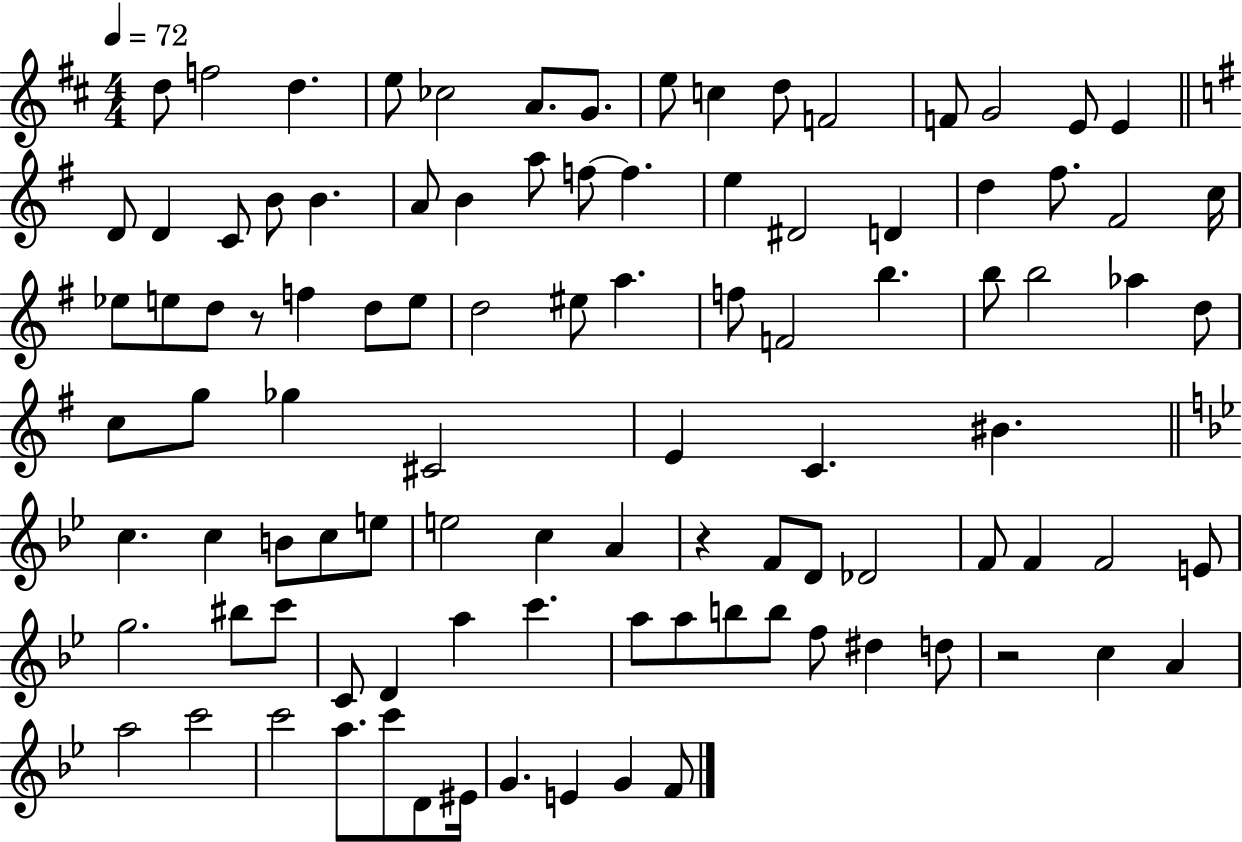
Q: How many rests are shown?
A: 3